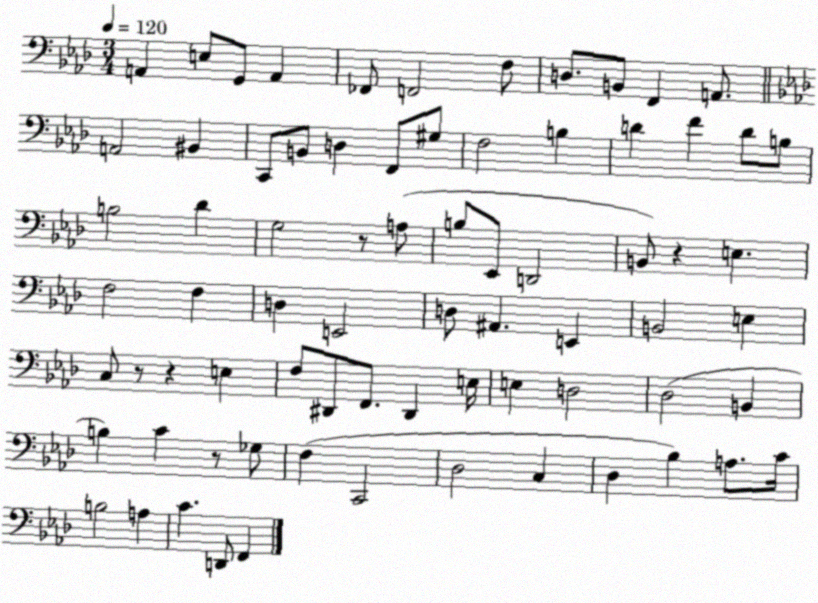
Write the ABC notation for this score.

X:1
T:
M:3/4
L:1/8
Q:1/4=120
K:Ab clef=bass
=A,,2 =E, G,, =A,,2 | _F,, =F,,4 =F, | =D,3/2 =B,, F,,2 =A,,3/2 ||
K:Ab clef=bass
=A,,4 ^B,,2 | C,, =B,, =D,2 F,, ^G, | F,4 =B,2 | =D2 F2 =D =B, |
=B,4 D2 | G,4 z (=A, | =B, E,, =D,,4 | =B,,) z2 =E,3 |
F,4 F,2 | =D,2 =E,,4 | =D, ^A,,3 =E,,2 | =B,,4 =E,2 |
C, z z2 =E,2 | F, ^D,, F,,3/2 ^D,,2 =E,/2 | =E,2 =D,4 | (D,4 =B,,2 |
=B,2) C2 z _G, | (F,2 C,,4 | D,4 C,2 | D,2 B,2) =A,3/2 C/2 |
=B,4 =A,2 | C3 =D,, F,,2 |]